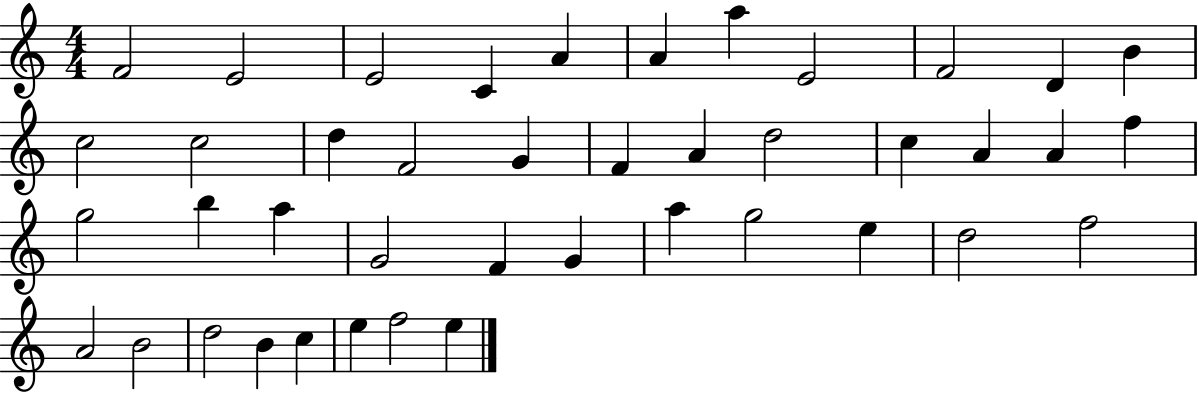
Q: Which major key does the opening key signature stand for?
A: C major